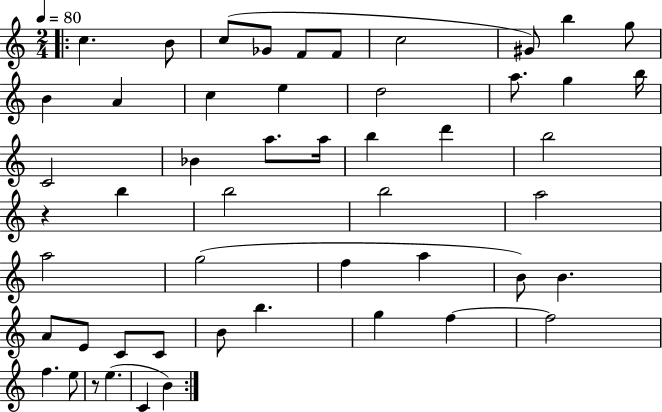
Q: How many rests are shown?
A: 2